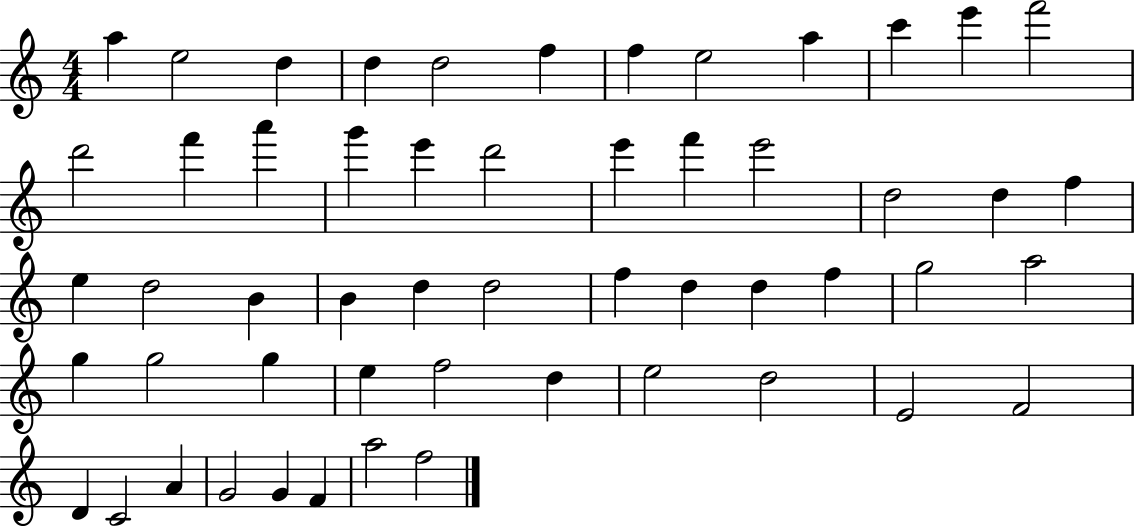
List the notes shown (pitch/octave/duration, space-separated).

A5/q E5/h D5/q D5/q D5/h F5/q F5/q E5/h A5/q C6/q E6/q F6/h D6/h F6/q A6/q G6/q E6/q D6/h E6/q F6/q E6/h D5/h D5/q F5/q E5/q D5/h B4/q B4/q D5/q D5/h F5/q D5/q D5/q F5/q G5/h A5/h G5/q G5/h G5/q E5/q F5/h D5/q E5/h D5/h E4/h F4/h D4/q C4/h A4/q G4/h G4/q F4/q A5/h F5/h